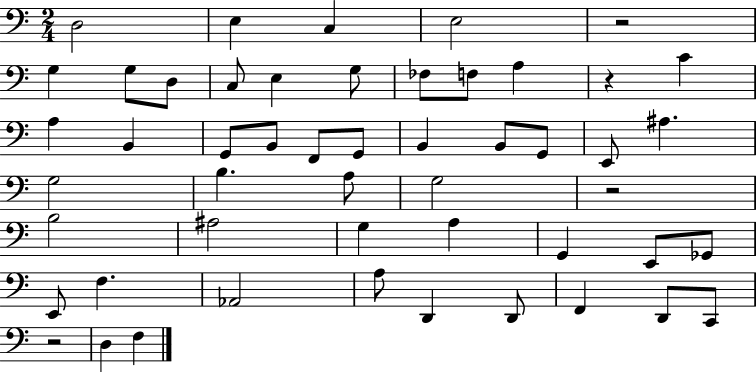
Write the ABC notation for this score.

X:1
T:
M:2/4
L:1/8
K:C clef=bass
D,4 | E,2 C,2 | E,4 | z4 |
G,2 G, D, | C, E,2 G, | _F, =F, A,2 | z2 C2 |
A,2 B,,2 | G,, B,, F,, G,, | B,,2 B,, G,, | E,, ^A,3 |
G,4 | B,3 A, | G,4 | z4 |
B,4 | ^A,4 | G,2 A,2 | G,,2 E,, _G,, |
E,, F,3 | _A,,4 | A, D,,2 D,, | F,,2 D,, C,, |
z4 | D,2 F,2 |]